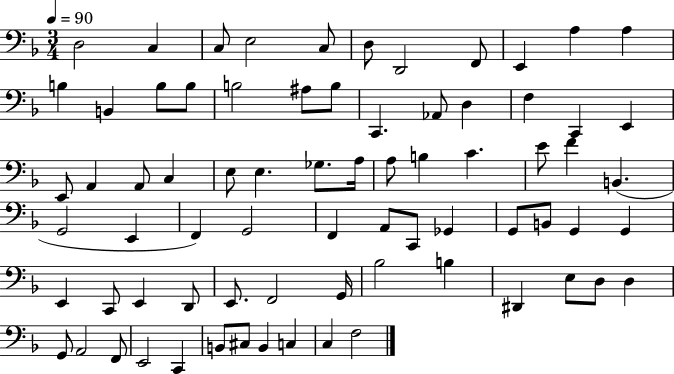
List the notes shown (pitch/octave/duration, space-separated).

D3/h C3/q C3/e E3/h C3/e D3/e D2/h F2/e E2/q A3/q A3/q B3/q B2/q B3/e B3/e B3/h A#3/e B3/e C2/q. Ab2/e D3/q F3/q C2/q E2/q E2/e A2/q A2/e C3/q E3/e E3/q. Gb3/e. A3/s A3/e B3/q C4/q. E4/e F4/q B2/q. G2/h E2/q F2/q G2/h F2/q A2/e C2/e Gb2/q G2/e B2/e G2/q G2/q E2/q C2/e E2/q D2/e E2/e. F2/h G2/s Bb3/h B3/q D#2/q E3/e D3/e D3/q G2/e A2/h F2/e E2/h C2/q B2/e C#3/e B2/q C3/q C3/q F3/h